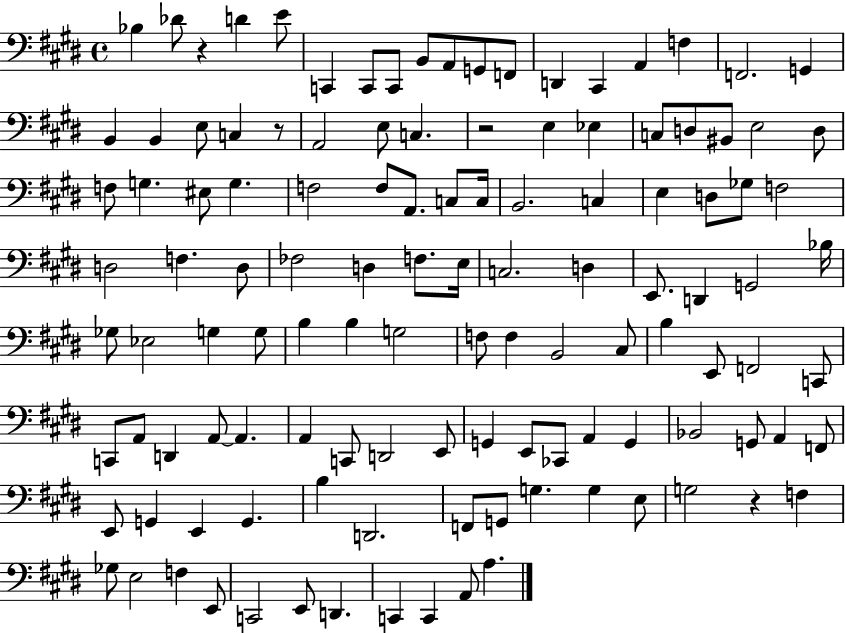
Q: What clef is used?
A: bass